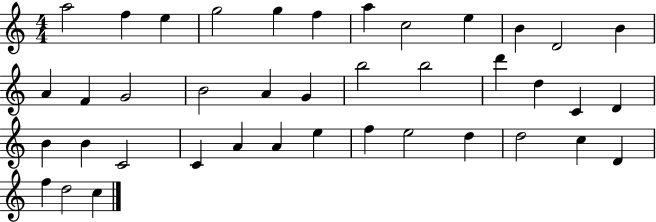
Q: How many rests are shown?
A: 0